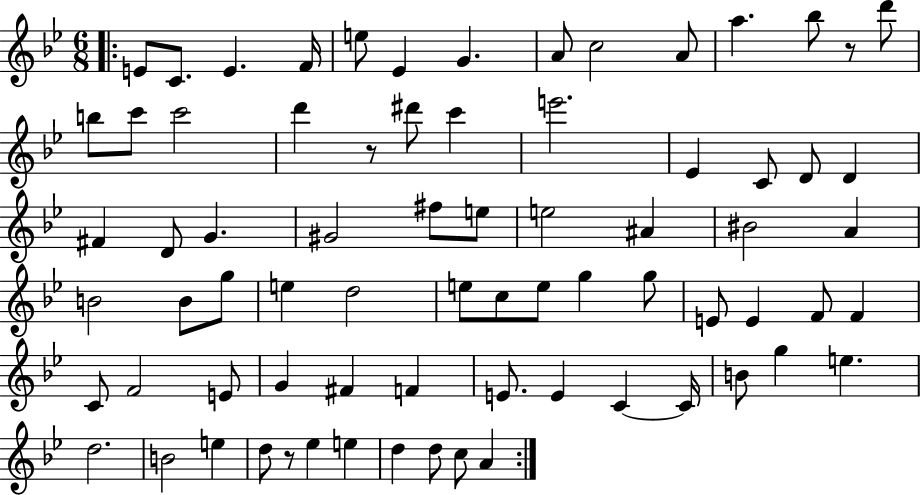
X:1
T:
M:6/8
L:1/8
K:Bb
|: =E C3/2 =E3 F/2 | =e _E2 G3 | A c4 A | a3 b z d' |
=b c' c'4 | d'2 z ^d' c'2 | =e'6 | E2 C D D2 |
^F2 D G3 | ^G4 ^f =e | =e4 ^A2 | ^B4 A2 |
=B4 =B g | =e2 d4 | =e c =e g2 g | =E =E2 F F2 |
C F4 =E | G2 ^F2 =F2 | =E3/2 =E2 C2- C/2 | =B g2 =e3 |
d6 | =B4 =e2 | d z e2 =e2 | d2 d c A2 :|